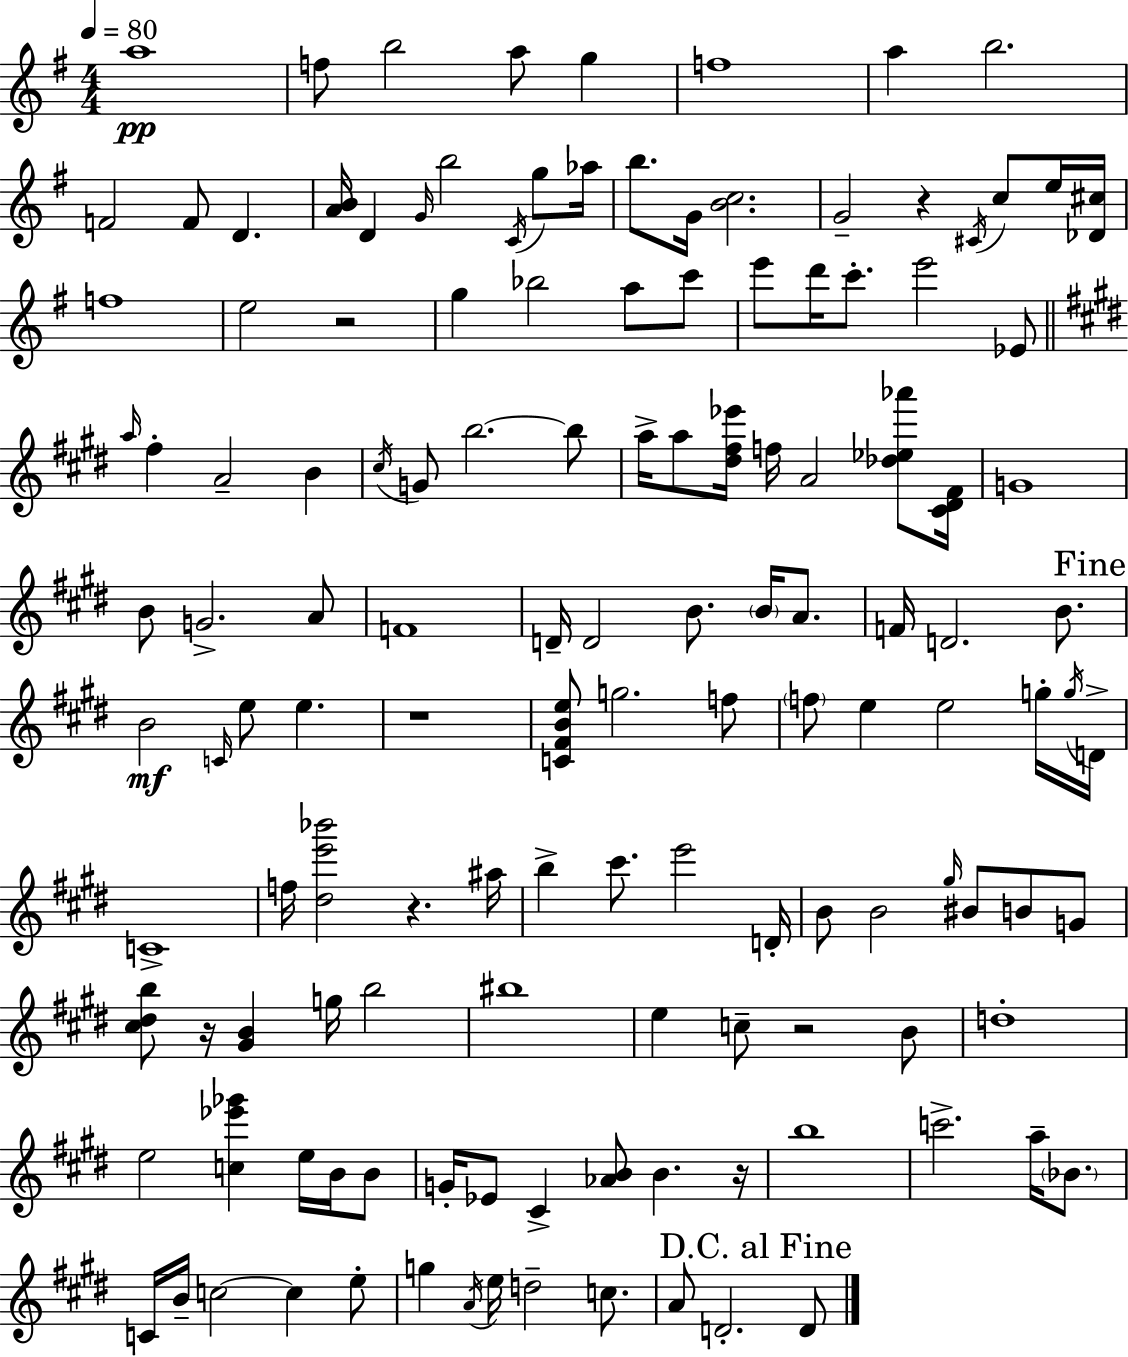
{
  \clef treble
  \numericTimeSignature
  \time 4/4
  \key g \major
  \tempo 4 = 80
  a''1\pp | f''8 b''2 a''8 g''4 | f''1 | a''4 b''2. | \break f'2 f'8 d'4. | <a' b'>16 d'4 \grace { g'16 } b''2 \acciaccatura { c'16 } g''8 aes''16 | b''8. g'16 <b' c''>2. | g'2-- r4 \acciaccatura { cis'16 } c''8 e''16 <des' cis''>16 | \break f''1 | e''2 r2 | g''4 bes''2 a''8 c'''8 | e'''8 d'''16 c'''8.-. e'''2 ees'8 | \break \bar "||" \break \key e \major \grace { a''16 } fis''4-. a'2-- b'4 | \acciaccatura { cis''16 } g'8 b''2.~ b''8 | a''16-> a''8 <dis'' fis'' ees'''>16 f''16 a'2 <des'' ees'' aes'''>8 <cis' dis' fis'>16 | g'1 | \break b'8 g'2.-> a'8 | f'1 | d'16-- d'2 b'8. \parenthesize b'16 a'8. | f'16 d'2. b'8. | \break \once \override Score.RehearsalMark.break-visibility = #begin-of-line-invisible \once \override Score.RehearsalMark.self-alignment-X = #RIGHT \mark "Fine" b'2\mf \grace { c'16 } e''8 e''4. | r1 | <c' fis' b' e''>8 g''2. f''8 | \parenthesize f''8 e''4 e''2 g''16-. \acciaccatura { g''16 } d'16-> | \break c'1-> | f''16 <dis'' e''' bes'''>2 r4. ais''16 | b''4-> cis'''8. e'''2 d'16-. | b'8 b'2 \grace { gis''16 } bis'8 b'8 g'8 | \break <cis'' dis'' b''>8 r16 <gis' b'>4 g''16 b''2 | bis''1 | e''4 c''8-- r2 b'8 | d''1-. | \break e''2 <c'' ees''' ges'''>4 e''16 b'16 b'8 | g'16-. ees'8 cis'4-> <aes' b'>8 b'4. r16 | b''1 | c'''2.-> a''16-- \parenthesize bes'8. | \break c'16 b'16-- c''2~ c''4 e''8-. | g''4 \acciaccatura { a'16 } e''16 d''2-- c''8. | a'8 d'2.-. d'8 | \once \override Score.RehearsalMark.break-visibility = #begin-of-line-invisible \once \override Score.RehearsalMark.self-alignment-X = #RIGHT \mark "D.C. al Fine" \bar "|."
}